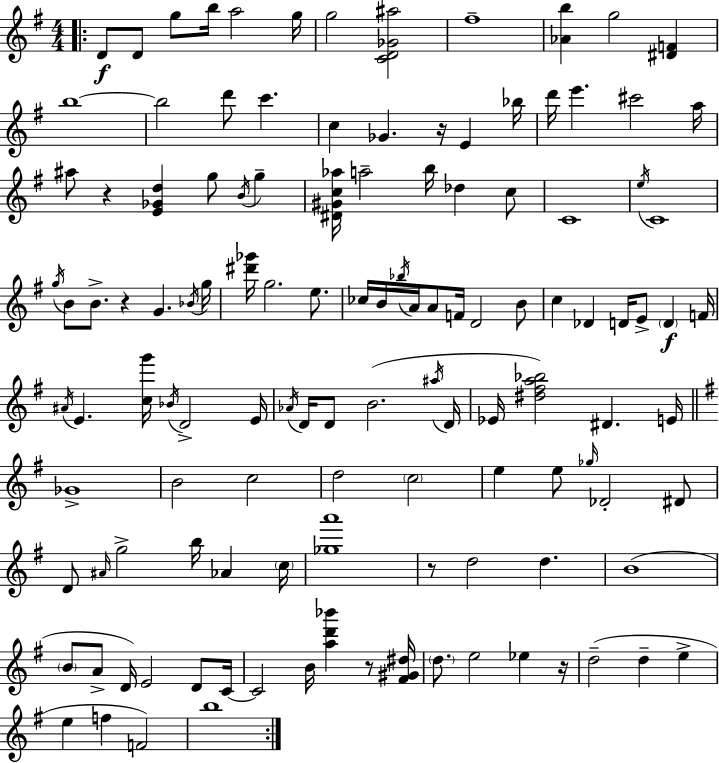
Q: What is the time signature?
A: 4/4